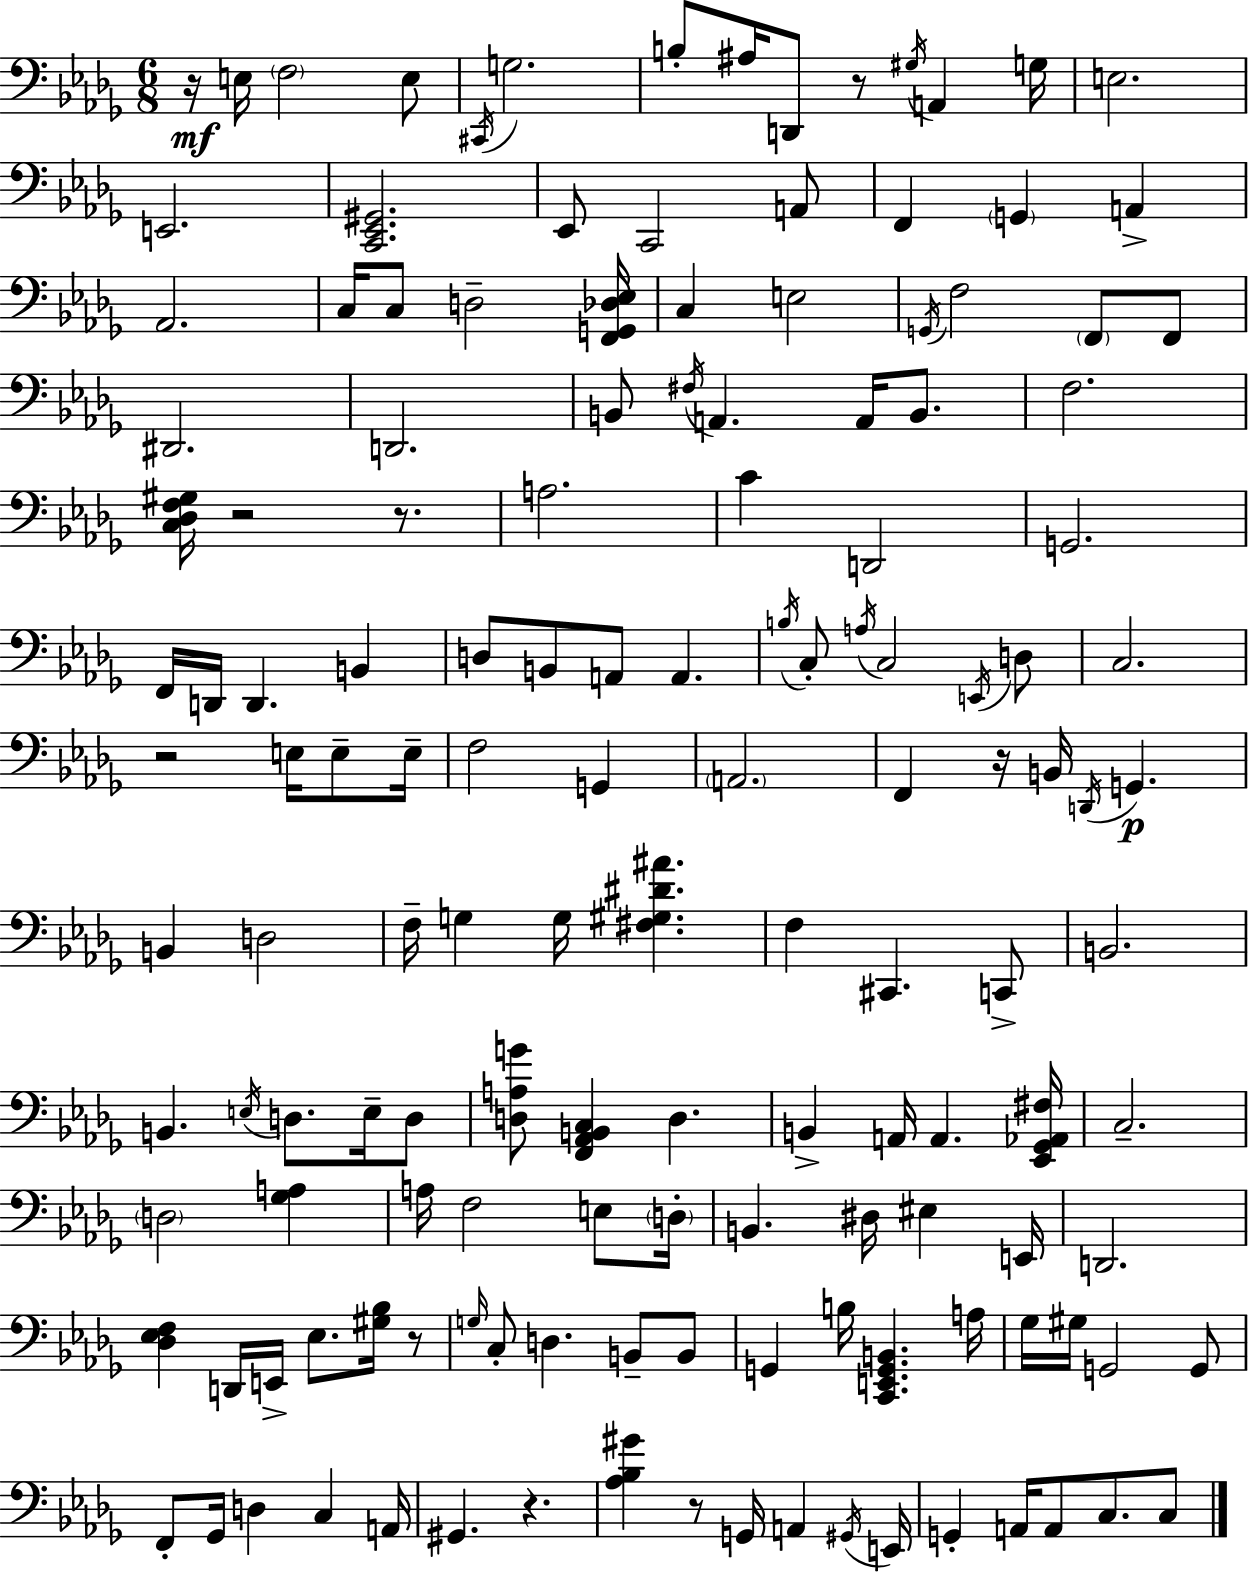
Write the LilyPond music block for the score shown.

{
  \clef bass
  \numericTimeSignature
  \time 6/8
  \key bes \minor
  r16\mf e16 \parenthesize f2 e8 | \acciaccatura { cis,16 } g2. | b8-. ais16 d,8 r8 \acciaccatura { gis16 } a,4 g16 | e2. | \break e,2. | <c, ees, gis,>2. | ees,8 c,2 a,8 | f,4 \parenthesize g,4 a,4-> | \break aes,2. | c16 c8 d2-- <f, g, des ees>16 | c4 e2 | \acciaccatura { g,16 } f2 \parenthesize f,8 f,8 | \break dis,2. | d,2. | b,8 \acciaccatura { fis16 } a,4. a,16 b,8. | f2. | \break <c des f gis>16 r2 r8. | a2. | c'4 d,2 | g,2. | \break f,16 d,16 d,4. b,4 | d8 b,8 a,8 a,4. | \acciaccatura { b16 } c8-. \acciaccatura { a16 } c2 \acciaccatura { e,16 } d8 | c2. | \break r2 e16 e8-- e16-- | f2 g,4 | \parenthesize a,2. | f,4 r16 b,16 \acciaccatura { d,16 }\p g,4. | \break b,4 d2 | f16-- g4 g16 <fis gis dis' ais'>4. | f4 cis,4. c,8-> | b,2. | \break b,4. \acciaccatura { e16 } d8. e16-- d8 | <d a g'>8 <f, aes, b, c>4 d4. | b,4-> a,16 a,4. <ees, ges, aes, fis>16 | c2.-- | \break \parenthesize d2 <ges a>4 | a16 f2 e8 \parenthesize d16-. | b,4. dis16 eis4 e,16 | d,2. | \break <des ees f>4 d,16 e,16-> ees8. <gis bes>16 r8 | \grace { g16 } c8-. d4. b,8-- b,8 | g,4 b16 <c, e, g, b,>4. a16 | ges16 gis16 g,2 g,8 | \break f,8-. ges,16 d4 c4 a,16 | gis,4. r4. | <aes bes gis'>4 r8 g,16 a,4 \acciaccatura { gis,16 } e,16 | g,4-. a,16 a,8 c8. c8 | \break \bar "|."
}